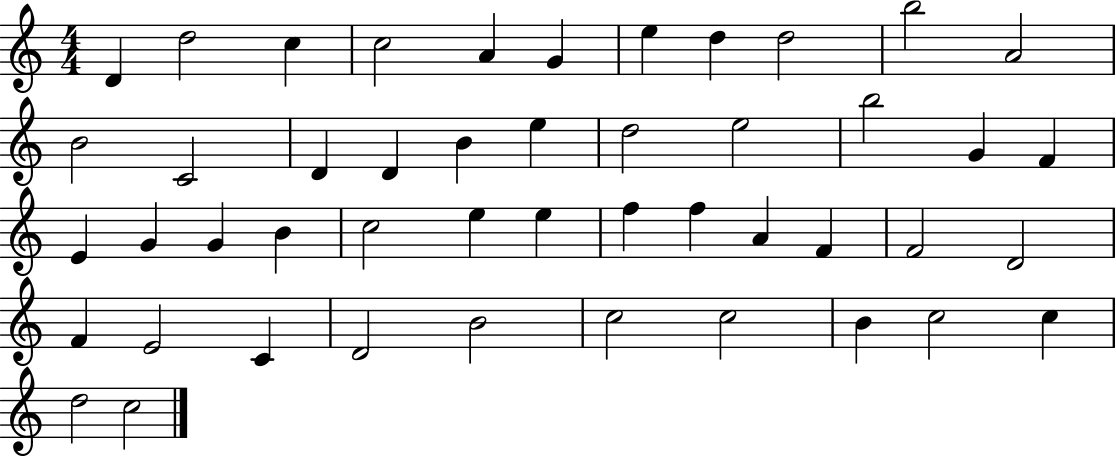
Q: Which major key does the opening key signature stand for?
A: C major